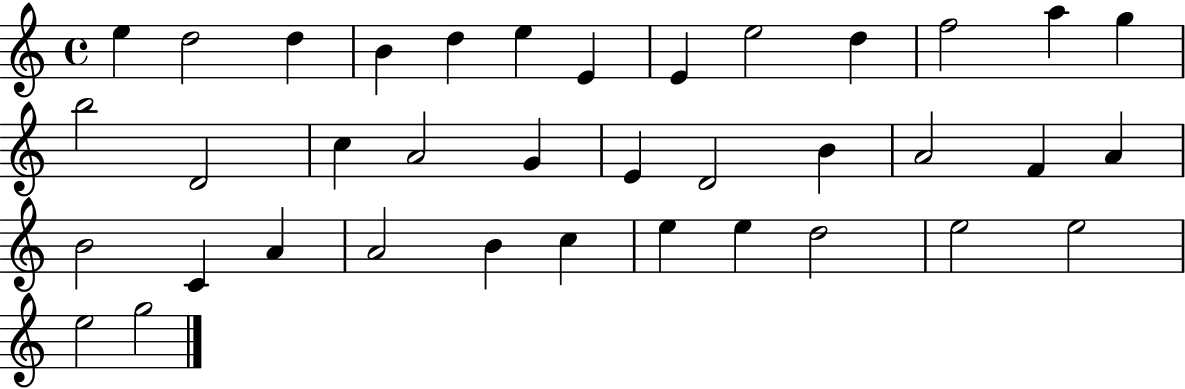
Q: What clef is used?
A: treble